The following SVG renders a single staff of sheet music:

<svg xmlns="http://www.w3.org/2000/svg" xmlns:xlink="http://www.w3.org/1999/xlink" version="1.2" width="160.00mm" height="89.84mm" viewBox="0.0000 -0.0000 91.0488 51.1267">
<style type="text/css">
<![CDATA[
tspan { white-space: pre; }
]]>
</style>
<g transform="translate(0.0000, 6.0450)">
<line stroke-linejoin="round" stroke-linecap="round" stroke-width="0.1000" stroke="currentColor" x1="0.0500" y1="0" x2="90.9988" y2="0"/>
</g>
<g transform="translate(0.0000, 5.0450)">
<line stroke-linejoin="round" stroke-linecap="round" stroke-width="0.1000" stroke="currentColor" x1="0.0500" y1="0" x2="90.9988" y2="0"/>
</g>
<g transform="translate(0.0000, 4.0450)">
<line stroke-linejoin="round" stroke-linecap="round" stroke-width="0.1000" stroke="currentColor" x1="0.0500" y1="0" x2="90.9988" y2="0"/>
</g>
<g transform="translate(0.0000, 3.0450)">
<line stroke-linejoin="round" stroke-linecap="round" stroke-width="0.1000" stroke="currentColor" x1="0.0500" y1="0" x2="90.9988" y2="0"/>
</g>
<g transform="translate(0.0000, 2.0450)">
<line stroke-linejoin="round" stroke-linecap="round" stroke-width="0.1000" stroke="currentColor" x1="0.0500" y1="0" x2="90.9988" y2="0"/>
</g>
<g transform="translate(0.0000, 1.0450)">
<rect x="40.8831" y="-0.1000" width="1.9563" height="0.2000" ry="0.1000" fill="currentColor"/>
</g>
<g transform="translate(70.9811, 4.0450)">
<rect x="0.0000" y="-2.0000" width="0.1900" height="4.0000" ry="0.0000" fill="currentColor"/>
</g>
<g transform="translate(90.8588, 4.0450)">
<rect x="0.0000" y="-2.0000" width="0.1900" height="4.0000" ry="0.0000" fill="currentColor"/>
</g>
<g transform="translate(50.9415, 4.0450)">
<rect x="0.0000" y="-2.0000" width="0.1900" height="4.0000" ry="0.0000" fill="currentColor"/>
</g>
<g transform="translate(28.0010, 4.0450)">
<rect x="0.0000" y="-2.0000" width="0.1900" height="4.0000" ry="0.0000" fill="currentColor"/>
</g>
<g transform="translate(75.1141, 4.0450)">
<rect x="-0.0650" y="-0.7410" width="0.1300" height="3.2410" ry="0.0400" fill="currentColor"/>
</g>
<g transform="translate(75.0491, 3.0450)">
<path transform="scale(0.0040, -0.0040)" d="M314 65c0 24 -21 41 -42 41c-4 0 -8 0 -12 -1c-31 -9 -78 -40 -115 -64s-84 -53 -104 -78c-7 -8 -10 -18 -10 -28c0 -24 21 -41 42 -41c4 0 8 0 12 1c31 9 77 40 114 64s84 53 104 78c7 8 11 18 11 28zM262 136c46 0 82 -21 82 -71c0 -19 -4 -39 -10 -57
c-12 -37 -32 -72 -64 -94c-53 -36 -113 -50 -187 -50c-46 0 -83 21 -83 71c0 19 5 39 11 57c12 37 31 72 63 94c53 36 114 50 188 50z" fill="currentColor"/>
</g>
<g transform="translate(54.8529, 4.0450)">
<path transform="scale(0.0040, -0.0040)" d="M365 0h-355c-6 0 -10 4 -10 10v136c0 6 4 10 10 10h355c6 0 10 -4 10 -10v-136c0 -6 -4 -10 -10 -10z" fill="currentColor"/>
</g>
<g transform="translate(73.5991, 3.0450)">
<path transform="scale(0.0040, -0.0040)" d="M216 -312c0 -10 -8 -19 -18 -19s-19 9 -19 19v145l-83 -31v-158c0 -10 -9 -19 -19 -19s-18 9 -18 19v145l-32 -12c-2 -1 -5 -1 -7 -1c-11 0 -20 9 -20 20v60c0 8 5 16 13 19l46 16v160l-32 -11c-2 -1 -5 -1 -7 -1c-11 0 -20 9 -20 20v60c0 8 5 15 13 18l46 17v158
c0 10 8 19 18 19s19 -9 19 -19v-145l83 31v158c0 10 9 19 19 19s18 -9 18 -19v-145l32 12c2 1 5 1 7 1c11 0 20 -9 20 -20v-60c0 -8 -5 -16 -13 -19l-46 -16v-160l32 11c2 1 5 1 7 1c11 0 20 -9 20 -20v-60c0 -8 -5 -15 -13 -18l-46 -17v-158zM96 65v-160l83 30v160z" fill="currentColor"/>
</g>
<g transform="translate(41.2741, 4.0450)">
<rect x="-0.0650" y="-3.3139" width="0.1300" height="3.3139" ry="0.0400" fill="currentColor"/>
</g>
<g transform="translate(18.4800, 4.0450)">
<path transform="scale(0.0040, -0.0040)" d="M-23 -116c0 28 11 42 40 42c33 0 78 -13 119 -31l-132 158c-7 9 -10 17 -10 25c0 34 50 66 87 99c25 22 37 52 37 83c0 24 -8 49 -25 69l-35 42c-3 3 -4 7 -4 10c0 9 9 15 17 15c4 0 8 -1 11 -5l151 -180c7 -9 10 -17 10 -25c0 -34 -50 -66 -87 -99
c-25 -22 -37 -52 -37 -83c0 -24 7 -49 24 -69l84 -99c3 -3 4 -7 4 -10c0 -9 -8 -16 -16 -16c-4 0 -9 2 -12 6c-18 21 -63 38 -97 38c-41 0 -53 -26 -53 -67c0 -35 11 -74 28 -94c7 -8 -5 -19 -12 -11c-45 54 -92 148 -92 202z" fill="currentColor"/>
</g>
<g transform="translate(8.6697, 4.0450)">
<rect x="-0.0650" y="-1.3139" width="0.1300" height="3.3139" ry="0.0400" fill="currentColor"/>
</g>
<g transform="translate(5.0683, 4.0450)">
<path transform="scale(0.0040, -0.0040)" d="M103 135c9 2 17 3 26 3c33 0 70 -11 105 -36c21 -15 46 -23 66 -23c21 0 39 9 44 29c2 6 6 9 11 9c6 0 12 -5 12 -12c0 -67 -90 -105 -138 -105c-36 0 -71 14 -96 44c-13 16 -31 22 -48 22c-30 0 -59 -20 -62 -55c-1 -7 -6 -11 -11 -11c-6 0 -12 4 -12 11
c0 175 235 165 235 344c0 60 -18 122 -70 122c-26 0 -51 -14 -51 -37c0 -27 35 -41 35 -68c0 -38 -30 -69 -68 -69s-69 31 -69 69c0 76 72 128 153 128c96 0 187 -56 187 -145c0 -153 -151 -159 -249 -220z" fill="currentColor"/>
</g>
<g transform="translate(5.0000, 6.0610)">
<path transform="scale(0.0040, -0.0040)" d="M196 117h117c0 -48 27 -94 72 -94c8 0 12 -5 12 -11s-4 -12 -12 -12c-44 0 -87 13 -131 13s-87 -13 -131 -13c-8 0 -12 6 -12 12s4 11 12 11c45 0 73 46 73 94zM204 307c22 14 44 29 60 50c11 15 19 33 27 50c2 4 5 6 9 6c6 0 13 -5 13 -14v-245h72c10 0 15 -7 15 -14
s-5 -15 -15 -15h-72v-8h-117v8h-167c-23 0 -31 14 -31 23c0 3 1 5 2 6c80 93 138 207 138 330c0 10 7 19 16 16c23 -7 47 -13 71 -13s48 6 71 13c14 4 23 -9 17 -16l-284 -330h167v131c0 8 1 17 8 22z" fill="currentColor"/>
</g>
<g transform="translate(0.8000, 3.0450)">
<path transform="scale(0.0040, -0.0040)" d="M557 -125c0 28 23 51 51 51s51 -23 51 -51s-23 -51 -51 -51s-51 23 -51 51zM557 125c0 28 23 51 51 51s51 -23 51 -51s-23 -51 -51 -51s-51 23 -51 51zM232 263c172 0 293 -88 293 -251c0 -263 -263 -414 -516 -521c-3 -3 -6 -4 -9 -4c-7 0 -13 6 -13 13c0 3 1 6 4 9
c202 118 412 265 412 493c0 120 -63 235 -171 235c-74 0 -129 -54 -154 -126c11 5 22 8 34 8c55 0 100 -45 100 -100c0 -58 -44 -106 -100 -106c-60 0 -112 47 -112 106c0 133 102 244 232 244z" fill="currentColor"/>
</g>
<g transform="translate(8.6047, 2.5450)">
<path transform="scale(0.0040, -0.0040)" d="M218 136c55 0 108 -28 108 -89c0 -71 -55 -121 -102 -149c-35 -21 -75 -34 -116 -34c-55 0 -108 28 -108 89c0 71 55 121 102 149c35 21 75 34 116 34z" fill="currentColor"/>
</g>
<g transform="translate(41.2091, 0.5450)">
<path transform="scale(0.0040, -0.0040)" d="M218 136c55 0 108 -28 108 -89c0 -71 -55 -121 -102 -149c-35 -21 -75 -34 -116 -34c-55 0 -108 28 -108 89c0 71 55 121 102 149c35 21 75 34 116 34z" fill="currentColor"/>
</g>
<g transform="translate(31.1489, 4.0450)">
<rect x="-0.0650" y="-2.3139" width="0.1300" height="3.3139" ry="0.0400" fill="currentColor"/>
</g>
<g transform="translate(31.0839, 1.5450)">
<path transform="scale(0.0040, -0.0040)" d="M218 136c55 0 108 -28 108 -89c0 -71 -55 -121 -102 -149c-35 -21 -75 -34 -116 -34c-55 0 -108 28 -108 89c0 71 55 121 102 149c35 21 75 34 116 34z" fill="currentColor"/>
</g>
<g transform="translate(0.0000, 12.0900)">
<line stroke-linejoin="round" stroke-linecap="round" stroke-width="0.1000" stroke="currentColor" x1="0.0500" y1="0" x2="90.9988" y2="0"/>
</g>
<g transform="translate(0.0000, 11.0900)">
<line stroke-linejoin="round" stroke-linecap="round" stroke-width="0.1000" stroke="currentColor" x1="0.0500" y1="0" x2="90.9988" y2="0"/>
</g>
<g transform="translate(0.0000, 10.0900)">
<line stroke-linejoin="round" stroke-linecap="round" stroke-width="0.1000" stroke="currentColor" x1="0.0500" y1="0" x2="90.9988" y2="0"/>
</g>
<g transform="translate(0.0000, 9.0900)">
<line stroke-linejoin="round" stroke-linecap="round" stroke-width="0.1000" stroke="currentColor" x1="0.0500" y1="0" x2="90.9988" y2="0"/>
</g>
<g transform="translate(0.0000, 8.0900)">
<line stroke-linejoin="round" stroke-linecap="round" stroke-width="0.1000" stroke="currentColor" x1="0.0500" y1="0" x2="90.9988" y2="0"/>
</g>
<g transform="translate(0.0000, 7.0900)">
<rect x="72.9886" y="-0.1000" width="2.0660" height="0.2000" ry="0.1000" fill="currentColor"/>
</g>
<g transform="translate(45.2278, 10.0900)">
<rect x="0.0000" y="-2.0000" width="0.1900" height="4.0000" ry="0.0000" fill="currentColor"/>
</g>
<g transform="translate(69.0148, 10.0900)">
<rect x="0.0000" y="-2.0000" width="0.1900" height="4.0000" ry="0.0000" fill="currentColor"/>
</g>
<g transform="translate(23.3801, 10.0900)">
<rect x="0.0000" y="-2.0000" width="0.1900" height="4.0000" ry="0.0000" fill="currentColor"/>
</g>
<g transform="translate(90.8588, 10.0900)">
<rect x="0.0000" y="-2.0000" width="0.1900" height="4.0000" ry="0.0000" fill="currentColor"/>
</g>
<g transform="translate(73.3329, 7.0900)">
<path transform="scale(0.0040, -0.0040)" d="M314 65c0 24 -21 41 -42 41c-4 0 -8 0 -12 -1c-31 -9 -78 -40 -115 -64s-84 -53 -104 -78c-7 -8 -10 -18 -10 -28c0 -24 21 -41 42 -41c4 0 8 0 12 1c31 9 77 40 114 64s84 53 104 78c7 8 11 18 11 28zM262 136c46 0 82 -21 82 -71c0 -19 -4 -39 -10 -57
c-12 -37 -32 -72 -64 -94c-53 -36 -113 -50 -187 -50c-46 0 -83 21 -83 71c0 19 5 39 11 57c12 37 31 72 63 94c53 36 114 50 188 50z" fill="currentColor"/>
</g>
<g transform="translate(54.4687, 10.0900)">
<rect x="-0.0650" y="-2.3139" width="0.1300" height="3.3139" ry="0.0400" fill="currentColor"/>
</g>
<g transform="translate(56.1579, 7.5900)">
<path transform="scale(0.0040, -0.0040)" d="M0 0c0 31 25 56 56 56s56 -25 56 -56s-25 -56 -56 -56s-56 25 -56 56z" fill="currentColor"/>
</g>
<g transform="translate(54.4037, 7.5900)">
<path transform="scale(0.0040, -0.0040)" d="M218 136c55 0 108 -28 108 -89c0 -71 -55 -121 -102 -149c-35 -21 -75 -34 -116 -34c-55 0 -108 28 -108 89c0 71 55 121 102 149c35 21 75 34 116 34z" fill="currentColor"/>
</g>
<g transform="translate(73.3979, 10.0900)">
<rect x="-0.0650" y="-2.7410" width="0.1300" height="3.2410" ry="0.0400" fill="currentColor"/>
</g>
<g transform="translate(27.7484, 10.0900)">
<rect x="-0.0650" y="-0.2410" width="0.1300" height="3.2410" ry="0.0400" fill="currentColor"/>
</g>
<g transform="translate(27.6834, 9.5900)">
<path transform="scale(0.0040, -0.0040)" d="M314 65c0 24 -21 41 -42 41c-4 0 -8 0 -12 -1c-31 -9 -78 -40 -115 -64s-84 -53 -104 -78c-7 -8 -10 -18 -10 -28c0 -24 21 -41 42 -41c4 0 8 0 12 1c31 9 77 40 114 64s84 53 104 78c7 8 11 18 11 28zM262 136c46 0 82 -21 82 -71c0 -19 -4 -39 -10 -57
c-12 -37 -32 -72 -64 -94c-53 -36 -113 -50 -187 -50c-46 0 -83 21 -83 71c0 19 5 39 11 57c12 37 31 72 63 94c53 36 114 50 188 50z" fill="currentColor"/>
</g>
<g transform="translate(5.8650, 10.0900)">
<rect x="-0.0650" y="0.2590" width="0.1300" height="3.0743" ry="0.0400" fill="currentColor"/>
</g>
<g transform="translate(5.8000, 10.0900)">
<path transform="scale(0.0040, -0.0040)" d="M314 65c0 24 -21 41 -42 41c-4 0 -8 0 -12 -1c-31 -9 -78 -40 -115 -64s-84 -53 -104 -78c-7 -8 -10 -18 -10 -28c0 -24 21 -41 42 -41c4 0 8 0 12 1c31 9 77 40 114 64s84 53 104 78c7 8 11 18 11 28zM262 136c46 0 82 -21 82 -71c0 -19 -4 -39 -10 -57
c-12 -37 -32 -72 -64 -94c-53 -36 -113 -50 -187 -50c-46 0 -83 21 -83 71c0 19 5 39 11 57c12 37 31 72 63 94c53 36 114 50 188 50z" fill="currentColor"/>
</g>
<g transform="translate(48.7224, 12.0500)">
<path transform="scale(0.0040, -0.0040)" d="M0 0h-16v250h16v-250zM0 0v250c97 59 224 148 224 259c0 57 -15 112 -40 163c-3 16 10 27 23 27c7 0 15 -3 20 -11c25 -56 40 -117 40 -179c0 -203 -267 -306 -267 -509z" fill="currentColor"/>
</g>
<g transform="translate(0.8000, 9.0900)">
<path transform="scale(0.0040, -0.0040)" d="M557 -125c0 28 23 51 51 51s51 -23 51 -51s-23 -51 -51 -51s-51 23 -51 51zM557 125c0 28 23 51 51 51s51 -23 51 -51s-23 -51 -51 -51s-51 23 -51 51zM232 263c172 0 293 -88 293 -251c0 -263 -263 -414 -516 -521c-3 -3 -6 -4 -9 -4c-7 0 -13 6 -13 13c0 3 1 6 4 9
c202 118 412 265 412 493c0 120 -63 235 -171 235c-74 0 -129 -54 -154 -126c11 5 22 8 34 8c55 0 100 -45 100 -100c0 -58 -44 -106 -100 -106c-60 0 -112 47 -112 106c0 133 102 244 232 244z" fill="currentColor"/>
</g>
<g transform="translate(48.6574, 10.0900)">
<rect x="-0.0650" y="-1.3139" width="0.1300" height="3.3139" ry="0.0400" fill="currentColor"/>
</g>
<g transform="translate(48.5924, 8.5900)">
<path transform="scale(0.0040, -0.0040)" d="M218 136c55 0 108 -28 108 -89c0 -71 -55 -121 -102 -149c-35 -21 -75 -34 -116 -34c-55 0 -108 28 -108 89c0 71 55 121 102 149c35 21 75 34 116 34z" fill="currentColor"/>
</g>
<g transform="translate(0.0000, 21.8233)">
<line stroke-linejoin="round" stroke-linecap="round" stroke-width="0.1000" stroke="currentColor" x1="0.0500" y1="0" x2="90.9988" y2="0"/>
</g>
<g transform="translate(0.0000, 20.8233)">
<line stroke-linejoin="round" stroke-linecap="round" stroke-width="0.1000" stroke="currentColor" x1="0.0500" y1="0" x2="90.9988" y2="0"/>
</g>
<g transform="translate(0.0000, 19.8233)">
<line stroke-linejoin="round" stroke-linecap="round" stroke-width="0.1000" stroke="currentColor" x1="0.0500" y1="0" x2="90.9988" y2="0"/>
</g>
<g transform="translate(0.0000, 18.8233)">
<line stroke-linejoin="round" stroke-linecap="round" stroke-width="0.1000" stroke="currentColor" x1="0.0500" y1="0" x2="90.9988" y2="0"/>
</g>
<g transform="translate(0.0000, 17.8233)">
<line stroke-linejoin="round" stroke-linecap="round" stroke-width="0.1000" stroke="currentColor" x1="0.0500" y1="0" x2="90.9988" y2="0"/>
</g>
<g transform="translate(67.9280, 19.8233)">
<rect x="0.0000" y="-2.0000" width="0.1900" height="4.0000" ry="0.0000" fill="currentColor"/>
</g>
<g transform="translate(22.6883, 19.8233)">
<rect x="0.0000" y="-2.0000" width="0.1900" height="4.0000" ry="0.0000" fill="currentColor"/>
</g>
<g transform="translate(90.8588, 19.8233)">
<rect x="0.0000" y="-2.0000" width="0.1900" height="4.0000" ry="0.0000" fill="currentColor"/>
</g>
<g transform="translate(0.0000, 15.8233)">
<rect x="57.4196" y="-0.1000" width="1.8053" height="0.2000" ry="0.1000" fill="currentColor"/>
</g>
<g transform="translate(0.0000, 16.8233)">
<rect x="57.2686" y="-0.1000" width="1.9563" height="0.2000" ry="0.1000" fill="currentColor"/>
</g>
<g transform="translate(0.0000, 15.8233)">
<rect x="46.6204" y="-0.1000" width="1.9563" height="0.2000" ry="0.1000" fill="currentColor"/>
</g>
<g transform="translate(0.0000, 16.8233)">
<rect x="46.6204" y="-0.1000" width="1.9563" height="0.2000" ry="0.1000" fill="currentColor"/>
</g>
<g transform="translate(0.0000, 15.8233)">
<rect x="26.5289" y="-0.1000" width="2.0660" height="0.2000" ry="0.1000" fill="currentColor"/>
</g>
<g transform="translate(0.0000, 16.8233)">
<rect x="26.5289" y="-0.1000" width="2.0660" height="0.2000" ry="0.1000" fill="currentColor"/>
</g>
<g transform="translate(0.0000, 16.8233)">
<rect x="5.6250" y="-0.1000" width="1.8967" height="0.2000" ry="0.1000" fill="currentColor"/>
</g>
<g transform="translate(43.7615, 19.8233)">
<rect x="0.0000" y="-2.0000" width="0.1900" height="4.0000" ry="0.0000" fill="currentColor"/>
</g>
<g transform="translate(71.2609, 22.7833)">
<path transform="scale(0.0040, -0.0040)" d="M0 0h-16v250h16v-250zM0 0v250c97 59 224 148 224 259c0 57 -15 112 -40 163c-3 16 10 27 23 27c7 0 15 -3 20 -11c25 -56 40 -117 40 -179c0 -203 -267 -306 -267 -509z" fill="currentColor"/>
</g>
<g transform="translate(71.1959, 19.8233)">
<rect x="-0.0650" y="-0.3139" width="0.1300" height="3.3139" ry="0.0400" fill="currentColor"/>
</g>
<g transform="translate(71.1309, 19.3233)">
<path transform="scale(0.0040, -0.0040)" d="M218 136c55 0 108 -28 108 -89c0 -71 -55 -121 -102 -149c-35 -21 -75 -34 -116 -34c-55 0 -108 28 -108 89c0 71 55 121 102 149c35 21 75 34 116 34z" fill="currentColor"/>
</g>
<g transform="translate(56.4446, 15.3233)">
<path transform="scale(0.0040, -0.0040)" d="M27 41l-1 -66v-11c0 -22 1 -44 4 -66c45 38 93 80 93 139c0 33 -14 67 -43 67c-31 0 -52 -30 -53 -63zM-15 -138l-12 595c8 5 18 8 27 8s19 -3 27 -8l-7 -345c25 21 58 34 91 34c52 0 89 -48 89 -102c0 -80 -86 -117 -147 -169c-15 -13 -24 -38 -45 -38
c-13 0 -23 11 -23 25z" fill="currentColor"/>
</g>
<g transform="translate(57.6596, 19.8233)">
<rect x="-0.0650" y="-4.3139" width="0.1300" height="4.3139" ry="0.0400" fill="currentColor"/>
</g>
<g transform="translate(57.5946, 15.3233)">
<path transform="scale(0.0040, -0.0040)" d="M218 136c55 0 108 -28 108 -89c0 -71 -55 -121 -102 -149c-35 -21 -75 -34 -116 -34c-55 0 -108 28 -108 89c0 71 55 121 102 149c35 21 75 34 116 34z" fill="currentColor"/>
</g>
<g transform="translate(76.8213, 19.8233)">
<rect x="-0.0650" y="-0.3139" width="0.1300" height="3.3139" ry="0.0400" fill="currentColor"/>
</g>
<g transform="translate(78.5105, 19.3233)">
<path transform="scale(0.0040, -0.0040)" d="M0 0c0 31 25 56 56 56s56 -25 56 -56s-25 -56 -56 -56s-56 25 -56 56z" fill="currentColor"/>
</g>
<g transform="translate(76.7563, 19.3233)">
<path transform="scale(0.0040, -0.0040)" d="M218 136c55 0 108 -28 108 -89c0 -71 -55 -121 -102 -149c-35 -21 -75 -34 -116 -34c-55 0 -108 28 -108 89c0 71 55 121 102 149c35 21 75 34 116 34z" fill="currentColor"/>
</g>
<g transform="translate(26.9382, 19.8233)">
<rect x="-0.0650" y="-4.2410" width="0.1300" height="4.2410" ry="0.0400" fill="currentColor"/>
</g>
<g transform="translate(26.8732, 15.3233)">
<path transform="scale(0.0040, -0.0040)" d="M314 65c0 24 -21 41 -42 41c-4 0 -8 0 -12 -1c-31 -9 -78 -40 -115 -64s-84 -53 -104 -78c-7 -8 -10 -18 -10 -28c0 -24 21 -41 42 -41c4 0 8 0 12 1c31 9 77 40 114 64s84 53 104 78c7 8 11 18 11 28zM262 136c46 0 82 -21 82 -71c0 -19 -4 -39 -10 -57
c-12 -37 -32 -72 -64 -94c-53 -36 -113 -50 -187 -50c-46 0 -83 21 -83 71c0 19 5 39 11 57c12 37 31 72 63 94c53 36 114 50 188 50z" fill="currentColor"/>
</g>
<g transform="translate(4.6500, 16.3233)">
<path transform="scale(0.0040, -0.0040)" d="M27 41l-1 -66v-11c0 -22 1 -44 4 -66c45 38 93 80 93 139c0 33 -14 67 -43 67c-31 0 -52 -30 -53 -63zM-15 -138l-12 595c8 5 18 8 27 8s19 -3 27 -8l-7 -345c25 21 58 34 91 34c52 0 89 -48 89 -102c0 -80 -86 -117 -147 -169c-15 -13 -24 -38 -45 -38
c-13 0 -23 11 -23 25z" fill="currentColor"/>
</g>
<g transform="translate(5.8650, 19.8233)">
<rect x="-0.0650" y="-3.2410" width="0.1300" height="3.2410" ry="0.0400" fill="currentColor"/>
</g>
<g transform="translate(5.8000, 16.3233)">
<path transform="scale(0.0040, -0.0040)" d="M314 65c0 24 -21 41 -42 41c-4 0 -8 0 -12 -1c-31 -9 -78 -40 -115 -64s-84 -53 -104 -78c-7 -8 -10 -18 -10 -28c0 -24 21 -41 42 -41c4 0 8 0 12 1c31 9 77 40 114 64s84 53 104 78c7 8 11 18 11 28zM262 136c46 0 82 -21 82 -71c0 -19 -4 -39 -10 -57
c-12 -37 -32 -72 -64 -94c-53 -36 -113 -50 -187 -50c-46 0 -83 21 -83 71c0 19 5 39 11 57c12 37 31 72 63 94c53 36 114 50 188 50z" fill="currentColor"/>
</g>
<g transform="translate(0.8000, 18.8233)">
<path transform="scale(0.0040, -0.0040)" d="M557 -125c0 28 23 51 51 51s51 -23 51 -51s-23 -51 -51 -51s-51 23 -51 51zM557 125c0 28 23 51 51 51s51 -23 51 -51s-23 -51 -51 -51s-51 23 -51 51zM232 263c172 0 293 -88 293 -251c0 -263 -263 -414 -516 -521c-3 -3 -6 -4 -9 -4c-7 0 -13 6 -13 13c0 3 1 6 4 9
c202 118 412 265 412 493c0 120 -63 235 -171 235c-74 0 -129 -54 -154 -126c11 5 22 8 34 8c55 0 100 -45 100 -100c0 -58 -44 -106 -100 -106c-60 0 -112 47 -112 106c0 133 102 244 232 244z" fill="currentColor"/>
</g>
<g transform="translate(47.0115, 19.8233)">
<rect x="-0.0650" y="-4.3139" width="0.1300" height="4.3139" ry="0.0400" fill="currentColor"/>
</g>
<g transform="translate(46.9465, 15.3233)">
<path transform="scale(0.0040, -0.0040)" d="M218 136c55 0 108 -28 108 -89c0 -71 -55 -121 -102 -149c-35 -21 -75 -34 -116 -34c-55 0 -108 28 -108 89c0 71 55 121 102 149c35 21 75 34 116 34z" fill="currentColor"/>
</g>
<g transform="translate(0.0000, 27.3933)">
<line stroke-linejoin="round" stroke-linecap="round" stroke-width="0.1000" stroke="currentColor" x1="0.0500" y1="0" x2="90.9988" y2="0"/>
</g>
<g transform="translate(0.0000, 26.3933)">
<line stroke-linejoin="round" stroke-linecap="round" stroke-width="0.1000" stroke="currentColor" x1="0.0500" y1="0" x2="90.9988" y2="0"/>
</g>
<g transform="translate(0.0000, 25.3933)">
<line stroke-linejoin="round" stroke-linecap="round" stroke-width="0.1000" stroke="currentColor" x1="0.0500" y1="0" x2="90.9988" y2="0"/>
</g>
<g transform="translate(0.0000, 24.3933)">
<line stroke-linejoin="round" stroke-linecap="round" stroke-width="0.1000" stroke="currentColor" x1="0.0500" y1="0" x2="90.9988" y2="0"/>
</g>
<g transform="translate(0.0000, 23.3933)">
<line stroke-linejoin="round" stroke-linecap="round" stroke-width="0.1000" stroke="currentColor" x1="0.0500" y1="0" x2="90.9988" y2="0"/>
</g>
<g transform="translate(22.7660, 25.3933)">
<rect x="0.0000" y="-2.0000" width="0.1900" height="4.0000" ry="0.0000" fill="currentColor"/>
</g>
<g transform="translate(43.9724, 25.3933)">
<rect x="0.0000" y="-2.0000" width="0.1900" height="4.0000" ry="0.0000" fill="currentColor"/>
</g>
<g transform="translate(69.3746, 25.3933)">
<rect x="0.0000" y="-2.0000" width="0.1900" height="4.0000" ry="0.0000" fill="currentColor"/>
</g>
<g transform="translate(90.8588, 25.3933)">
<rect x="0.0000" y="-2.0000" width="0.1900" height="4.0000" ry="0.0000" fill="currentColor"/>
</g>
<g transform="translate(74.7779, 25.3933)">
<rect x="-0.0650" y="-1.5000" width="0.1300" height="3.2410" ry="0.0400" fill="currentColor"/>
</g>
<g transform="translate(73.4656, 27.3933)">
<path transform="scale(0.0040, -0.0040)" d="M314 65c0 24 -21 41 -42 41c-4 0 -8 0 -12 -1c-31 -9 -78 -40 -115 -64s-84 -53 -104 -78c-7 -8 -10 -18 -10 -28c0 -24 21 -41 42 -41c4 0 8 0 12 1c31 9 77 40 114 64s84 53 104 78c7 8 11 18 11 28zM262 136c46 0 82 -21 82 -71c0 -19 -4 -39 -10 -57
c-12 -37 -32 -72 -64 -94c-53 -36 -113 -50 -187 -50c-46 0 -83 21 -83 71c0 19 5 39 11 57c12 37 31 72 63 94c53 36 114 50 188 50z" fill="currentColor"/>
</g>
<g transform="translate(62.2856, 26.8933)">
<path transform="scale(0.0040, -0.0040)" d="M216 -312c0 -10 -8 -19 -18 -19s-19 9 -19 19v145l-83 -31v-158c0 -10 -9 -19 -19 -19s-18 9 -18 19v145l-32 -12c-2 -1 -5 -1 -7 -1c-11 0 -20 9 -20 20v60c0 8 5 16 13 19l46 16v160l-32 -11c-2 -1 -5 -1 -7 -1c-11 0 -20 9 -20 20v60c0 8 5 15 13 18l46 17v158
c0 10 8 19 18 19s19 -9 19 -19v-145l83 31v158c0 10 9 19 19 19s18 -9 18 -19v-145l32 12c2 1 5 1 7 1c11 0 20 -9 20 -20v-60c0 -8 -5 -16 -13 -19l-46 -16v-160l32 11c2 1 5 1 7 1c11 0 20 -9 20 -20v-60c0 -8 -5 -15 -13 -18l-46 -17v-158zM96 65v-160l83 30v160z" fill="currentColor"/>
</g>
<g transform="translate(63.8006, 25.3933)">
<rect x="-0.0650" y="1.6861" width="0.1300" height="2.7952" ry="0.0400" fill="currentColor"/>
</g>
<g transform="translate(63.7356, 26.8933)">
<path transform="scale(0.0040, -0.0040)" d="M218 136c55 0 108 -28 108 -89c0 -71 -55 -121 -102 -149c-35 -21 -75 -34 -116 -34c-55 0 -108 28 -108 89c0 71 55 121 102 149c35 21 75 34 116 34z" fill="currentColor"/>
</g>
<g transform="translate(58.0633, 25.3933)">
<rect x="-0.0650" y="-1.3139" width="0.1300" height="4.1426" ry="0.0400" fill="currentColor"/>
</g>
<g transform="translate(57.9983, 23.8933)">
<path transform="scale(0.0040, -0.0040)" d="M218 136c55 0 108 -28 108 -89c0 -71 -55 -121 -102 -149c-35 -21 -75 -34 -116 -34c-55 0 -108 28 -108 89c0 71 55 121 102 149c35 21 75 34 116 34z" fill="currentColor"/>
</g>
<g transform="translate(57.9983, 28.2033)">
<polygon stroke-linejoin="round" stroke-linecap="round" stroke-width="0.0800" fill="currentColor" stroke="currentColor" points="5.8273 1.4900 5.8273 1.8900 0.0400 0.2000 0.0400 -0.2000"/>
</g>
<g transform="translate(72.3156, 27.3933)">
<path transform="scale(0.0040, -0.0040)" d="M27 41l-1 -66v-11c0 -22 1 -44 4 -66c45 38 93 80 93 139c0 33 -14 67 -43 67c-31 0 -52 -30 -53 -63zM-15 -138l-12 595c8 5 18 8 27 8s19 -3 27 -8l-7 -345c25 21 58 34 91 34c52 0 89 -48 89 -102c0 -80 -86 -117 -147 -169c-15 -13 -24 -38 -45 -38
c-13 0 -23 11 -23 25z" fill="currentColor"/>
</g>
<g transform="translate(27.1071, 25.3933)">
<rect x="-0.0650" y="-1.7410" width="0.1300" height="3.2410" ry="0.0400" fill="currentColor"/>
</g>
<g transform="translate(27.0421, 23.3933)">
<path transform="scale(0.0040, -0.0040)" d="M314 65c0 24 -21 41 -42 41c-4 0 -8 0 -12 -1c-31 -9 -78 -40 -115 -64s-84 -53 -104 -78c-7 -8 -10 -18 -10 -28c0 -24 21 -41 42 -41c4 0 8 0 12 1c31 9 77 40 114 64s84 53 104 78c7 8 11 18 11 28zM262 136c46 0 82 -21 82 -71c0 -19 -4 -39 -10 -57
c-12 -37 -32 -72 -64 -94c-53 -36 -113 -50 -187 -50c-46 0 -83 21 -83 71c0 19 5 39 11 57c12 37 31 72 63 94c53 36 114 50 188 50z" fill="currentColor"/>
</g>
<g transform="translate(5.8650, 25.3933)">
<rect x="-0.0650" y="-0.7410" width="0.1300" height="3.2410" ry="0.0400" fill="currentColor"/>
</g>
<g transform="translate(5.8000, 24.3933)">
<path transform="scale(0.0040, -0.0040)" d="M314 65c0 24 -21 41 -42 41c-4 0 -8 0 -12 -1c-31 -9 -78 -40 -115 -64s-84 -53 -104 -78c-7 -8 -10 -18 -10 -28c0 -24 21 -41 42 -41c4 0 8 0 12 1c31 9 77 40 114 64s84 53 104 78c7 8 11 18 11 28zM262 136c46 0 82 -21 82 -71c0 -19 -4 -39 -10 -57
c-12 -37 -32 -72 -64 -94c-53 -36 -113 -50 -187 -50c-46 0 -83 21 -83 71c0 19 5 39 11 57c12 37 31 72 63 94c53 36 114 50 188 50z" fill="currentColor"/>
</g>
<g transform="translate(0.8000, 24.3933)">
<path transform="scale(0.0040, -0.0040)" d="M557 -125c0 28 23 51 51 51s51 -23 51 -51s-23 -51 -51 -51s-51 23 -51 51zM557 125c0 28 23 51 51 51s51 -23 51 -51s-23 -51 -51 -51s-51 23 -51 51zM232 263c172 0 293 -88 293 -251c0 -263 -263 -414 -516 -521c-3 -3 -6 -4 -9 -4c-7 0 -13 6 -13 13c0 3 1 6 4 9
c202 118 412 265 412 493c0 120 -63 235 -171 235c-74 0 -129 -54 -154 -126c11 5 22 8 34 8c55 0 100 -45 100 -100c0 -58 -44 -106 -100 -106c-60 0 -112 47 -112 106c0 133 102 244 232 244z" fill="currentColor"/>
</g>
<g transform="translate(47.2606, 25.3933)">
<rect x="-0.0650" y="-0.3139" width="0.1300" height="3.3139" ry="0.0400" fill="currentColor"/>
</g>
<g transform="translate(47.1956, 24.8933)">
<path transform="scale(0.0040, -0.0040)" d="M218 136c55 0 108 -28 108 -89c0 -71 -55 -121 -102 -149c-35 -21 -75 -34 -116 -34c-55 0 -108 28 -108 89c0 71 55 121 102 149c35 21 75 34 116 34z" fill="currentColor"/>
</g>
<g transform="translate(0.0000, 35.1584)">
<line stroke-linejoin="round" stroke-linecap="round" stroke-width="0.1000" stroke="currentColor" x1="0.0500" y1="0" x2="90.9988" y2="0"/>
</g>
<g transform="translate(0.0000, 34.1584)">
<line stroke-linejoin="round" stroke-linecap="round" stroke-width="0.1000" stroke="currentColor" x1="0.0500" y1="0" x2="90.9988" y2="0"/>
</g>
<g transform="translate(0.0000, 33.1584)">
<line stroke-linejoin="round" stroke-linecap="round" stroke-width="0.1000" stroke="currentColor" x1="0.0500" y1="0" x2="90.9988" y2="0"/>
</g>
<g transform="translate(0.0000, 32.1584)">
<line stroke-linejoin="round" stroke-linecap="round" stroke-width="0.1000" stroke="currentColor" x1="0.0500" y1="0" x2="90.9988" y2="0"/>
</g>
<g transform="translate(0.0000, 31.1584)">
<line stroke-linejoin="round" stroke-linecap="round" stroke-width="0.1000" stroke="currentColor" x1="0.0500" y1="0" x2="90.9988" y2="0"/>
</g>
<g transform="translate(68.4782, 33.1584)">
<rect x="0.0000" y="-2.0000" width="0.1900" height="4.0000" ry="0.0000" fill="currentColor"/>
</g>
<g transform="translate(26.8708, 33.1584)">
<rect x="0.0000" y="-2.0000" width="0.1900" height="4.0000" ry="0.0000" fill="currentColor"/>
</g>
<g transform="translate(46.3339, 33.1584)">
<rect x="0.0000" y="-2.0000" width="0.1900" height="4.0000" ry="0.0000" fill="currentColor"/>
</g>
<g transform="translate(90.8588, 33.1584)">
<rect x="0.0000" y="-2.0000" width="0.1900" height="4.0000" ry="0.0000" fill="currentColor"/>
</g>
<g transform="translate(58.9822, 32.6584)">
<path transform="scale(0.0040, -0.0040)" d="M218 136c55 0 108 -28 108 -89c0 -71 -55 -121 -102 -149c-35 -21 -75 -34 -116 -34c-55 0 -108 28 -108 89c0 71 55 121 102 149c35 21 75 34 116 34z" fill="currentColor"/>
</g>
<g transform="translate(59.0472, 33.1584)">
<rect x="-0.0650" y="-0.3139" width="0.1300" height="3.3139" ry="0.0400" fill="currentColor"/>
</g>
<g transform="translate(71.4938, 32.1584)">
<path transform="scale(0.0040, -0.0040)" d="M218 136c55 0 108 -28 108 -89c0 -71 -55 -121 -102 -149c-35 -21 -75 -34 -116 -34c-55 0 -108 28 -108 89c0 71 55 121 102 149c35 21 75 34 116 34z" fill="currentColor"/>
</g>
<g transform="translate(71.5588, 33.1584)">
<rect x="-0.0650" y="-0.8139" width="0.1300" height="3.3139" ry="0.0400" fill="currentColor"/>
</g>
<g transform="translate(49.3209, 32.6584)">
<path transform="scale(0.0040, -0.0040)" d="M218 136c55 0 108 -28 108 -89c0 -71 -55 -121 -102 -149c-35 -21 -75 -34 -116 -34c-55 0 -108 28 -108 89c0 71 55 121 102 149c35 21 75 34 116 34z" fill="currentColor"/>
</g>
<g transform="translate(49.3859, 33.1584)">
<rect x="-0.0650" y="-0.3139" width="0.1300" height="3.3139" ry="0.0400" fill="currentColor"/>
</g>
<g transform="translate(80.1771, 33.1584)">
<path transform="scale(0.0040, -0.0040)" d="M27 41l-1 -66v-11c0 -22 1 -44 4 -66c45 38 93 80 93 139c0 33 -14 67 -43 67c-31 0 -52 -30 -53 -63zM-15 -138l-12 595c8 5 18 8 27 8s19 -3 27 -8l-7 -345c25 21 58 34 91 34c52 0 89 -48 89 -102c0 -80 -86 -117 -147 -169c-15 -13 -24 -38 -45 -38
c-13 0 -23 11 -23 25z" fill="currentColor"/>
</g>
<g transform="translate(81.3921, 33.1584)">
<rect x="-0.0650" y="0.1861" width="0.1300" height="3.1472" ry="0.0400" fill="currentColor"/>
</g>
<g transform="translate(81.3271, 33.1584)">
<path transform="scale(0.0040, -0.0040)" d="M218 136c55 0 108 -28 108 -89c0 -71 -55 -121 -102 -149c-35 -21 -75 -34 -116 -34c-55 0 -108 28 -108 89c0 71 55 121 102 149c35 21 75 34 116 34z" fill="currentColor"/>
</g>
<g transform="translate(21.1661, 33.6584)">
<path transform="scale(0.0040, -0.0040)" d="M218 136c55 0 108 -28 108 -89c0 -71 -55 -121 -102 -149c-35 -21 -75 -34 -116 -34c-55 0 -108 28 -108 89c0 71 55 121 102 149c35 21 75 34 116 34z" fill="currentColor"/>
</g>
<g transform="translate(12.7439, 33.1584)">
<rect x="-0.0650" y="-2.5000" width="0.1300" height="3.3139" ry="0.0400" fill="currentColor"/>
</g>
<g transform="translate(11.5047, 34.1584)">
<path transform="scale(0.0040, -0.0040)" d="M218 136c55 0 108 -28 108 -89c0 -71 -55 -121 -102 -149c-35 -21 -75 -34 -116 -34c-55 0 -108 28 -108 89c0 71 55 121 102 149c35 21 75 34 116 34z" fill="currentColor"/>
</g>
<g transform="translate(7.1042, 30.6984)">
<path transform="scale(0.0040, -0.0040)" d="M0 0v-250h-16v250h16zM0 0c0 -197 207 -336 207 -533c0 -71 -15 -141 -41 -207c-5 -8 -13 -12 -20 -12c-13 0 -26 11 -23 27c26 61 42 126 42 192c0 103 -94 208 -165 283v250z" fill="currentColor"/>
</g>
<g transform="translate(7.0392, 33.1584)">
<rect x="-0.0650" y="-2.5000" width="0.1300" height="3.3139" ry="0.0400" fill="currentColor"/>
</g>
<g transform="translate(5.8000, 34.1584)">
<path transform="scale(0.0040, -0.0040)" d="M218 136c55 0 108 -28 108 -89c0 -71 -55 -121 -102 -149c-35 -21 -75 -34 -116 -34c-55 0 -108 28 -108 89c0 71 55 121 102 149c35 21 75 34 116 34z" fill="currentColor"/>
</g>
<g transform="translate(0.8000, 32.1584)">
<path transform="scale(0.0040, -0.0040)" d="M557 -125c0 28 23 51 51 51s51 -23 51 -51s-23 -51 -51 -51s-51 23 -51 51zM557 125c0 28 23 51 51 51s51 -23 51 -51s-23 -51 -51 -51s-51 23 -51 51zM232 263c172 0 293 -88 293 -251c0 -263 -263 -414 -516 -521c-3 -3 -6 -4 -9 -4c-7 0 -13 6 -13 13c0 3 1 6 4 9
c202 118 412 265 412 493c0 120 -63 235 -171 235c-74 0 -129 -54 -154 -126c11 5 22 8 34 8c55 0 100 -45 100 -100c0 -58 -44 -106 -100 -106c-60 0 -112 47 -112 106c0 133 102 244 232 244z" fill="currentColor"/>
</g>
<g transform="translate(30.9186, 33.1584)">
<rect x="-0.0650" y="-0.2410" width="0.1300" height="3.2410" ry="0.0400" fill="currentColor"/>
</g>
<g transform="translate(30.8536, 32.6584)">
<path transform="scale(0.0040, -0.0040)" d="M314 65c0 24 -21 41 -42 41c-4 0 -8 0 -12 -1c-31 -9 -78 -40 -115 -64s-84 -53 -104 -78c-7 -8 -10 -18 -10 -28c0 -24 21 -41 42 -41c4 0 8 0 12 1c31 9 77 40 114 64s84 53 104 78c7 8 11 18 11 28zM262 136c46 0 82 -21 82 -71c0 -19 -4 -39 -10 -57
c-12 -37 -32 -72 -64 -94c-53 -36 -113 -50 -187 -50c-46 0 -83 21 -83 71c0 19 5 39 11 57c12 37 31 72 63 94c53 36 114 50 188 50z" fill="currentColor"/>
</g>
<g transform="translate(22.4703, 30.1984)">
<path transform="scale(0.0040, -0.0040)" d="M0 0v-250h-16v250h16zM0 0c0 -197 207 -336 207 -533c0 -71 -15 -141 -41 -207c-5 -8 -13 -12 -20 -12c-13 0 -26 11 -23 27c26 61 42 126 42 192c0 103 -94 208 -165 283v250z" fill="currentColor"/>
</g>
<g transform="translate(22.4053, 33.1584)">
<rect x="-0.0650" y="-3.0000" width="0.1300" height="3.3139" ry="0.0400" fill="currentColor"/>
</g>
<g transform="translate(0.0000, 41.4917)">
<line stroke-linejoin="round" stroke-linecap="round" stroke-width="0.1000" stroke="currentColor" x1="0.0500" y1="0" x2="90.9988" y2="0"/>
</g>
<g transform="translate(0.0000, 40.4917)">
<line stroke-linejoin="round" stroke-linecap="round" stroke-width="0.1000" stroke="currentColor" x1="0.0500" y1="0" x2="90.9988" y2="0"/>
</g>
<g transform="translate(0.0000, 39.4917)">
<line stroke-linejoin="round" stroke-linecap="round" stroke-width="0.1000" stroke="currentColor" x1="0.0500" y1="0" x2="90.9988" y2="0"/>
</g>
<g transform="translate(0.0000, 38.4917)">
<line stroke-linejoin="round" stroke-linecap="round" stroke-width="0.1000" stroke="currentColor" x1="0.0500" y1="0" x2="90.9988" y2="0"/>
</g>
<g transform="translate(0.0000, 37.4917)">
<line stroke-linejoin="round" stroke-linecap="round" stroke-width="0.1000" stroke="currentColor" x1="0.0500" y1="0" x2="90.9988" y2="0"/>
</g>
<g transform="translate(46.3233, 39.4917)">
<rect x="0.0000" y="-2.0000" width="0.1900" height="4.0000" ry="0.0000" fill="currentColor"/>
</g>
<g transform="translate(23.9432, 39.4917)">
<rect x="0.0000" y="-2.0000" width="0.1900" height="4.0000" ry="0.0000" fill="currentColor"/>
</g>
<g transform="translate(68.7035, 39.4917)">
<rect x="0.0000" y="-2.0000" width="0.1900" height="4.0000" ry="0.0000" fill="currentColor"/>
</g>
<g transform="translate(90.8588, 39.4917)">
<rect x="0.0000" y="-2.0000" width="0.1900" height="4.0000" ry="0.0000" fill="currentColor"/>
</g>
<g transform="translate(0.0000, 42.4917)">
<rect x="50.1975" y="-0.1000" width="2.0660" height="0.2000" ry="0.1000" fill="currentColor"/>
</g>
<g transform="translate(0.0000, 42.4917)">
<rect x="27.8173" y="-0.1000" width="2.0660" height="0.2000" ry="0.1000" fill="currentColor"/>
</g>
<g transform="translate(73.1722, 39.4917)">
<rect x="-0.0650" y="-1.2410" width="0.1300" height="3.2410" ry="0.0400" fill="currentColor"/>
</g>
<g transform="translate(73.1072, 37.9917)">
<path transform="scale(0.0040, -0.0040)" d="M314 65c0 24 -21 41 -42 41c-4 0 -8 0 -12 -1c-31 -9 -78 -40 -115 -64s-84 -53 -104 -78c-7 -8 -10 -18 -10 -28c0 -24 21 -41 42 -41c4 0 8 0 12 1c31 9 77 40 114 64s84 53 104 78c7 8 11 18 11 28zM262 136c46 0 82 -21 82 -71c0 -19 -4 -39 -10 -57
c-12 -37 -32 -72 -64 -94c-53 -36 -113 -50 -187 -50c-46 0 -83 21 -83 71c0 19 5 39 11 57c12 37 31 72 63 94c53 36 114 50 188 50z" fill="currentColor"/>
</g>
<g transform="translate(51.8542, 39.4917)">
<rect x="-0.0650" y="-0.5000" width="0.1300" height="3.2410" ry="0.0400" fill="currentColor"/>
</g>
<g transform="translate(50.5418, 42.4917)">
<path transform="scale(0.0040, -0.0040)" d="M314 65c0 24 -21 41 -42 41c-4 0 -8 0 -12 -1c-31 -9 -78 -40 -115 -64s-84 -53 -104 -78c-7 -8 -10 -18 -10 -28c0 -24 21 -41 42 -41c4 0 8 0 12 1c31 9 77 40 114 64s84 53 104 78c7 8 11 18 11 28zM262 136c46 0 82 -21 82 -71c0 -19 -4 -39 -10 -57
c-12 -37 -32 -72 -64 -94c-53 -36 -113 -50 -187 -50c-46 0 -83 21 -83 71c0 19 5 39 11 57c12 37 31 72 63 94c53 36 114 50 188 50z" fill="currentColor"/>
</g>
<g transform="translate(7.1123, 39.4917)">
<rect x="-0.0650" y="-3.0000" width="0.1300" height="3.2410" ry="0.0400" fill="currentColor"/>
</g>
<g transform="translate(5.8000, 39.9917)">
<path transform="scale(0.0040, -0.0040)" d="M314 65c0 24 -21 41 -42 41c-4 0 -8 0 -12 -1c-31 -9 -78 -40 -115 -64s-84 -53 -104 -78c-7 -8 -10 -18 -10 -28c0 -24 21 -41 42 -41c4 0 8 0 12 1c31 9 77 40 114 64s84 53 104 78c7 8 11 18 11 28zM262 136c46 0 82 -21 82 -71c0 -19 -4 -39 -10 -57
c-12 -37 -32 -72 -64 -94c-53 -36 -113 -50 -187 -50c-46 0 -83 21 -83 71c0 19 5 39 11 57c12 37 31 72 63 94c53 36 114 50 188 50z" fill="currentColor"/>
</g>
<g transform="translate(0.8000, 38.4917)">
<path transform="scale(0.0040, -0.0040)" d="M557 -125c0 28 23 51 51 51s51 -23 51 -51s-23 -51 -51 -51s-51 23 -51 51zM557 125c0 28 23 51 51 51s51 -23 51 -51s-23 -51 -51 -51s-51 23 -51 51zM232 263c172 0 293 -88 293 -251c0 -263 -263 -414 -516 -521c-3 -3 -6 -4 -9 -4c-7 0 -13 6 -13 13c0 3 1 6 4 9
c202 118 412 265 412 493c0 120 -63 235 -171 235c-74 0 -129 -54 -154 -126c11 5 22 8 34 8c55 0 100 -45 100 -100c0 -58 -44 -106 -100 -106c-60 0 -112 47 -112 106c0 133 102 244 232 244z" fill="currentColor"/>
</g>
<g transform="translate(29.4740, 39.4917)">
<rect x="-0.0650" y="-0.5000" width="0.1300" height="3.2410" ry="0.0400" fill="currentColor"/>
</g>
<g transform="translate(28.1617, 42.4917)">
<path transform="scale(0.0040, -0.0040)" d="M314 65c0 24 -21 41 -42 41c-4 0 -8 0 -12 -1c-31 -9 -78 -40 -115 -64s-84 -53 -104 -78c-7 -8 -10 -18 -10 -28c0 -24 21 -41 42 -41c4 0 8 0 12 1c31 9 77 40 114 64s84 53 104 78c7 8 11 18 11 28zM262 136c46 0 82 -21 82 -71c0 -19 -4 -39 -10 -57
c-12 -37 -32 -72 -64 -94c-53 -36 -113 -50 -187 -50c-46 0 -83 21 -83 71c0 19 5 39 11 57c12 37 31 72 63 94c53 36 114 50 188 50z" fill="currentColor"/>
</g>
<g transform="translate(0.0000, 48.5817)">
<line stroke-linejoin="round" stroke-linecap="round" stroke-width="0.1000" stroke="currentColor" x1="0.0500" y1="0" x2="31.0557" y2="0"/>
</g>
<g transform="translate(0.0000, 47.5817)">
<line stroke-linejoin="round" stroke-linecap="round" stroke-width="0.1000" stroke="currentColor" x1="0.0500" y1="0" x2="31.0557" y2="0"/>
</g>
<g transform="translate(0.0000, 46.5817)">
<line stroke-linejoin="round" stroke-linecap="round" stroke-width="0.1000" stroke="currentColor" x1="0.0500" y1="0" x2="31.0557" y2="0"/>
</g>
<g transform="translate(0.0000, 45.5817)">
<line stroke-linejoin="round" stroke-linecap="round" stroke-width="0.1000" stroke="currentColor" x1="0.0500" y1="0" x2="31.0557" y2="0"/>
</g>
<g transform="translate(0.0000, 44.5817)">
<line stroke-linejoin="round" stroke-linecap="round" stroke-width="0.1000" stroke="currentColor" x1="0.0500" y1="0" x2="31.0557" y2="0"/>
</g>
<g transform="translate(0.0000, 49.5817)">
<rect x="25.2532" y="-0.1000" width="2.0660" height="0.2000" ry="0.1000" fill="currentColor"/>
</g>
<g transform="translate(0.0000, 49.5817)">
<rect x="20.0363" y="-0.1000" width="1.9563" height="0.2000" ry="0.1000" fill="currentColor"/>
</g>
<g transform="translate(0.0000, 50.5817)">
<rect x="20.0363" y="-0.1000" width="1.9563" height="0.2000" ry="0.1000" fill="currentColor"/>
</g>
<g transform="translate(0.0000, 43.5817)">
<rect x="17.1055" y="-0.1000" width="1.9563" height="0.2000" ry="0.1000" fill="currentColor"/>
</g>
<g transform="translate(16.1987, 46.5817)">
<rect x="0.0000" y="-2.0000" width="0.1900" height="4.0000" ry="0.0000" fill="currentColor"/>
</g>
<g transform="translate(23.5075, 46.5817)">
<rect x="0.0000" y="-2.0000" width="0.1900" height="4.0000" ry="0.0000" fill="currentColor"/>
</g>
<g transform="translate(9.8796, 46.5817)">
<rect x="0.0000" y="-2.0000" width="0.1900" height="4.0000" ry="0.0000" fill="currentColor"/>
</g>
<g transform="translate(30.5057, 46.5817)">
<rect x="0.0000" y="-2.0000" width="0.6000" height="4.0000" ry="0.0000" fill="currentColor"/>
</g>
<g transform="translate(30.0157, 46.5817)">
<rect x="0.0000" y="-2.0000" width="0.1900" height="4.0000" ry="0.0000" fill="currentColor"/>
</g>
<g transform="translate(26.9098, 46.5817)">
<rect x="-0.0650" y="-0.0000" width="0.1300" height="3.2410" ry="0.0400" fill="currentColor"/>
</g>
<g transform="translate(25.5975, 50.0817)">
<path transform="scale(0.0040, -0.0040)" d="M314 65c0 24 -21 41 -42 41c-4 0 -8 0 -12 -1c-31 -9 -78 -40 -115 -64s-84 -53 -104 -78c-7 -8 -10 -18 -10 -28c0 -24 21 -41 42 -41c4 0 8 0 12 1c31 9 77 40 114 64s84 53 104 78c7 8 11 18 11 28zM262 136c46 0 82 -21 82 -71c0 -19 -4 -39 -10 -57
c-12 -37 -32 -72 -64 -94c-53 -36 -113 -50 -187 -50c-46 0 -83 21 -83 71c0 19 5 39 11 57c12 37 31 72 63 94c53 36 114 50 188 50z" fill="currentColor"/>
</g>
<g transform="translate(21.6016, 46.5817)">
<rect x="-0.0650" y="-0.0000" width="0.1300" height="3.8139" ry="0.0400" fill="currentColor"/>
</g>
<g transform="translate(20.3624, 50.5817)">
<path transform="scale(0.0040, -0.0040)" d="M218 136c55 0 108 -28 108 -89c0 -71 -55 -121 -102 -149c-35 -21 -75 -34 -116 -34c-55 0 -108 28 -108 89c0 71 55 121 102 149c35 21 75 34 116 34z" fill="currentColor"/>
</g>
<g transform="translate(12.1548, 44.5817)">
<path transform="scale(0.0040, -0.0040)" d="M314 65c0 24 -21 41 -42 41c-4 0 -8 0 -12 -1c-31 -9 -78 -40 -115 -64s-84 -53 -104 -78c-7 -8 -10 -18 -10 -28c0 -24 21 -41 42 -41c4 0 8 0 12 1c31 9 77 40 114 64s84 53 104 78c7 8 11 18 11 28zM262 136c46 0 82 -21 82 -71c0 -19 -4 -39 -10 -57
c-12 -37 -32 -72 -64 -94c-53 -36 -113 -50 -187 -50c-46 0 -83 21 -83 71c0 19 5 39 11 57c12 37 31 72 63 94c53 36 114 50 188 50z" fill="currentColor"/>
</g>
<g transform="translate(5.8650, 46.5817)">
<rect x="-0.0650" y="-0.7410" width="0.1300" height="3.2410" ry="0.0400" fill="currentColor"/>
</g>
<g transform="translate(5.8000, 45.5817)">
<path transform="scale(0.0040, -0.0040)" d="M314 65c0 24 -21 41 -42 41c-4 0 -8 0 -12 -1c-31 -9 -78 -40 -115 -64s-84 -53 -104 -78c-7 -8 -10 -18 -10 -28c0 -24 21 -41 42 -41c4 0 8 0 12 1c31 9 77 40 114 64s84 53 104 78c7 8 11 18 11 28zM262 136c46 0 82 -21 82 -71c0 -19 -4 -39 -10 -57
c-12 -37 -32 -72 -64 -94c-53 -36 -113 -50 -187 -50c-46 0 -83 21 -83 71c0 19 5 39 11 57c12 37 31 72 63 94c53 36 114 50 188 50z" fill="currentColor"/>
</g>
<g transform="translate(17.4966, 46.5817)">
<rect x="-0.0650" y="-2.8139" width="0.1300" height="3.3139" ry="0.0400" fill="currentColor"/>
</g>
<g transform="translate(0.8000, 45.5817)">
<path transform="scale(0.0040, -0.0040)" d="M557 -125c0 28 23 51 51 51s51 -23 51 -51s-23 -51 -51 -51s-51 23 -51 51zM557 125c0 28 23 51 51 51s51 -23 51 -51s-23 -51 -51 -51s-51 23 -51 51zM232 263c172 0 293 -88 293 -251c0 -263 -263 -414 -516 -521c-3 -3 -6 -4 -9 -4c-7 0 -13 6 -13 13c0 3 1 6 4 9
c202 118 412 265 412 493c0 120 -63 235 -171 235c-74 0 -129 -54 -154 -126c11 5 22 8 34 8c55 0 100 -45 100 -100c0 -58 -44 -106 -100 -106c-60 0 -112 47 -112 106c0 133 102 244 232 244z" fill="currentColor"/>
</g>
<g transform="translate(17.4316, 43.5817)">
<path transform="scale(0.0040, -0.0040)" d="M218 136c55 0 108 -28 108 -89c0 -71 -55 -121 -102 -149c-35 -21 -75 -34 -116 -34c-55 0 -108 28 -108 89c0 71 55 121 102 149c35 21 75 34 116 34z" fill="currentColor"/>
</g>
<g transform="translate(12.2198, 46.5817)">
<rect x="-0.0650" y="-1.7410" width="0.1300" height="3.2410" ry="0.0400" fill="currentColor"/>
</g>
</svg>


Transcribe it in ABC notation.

X:1
T:
M:2/4
L:1/8
K:C clef=bass
G,2 z2 | B,2 D2 | z4 | ^F,4 |
D,4 | E,4 | G, B,3 | C4 |
_D4 | F4 | F2 _F2 | E, E,3 |
F,4 | A,4 | E,2 G, ^A,, | _G,,4 |
B,, B,,2 C, | E,4 | E,2 E,2 | F,2 _D,2 |
C,4 | E,,4 | E,,4 | G,4 |
F,4 | A,4 | C2 C,,2 | D,,4 |]